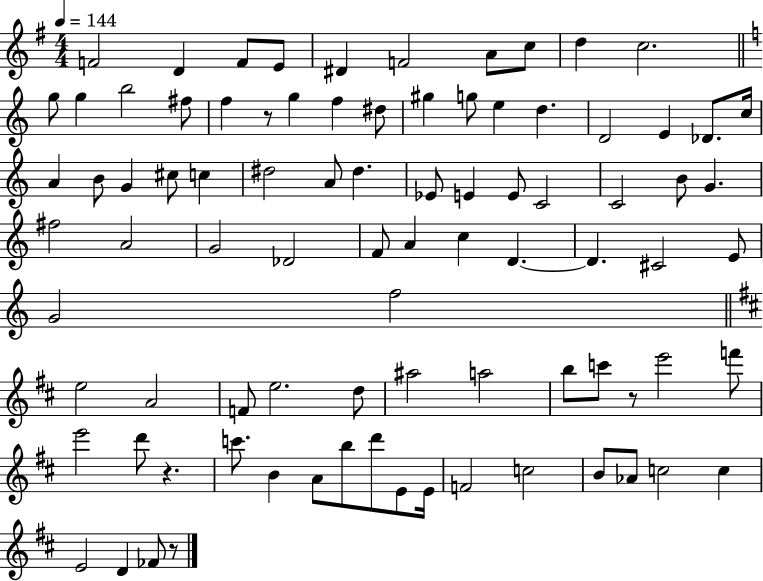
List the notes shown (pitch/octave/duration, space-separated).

F4/h D4/q F4/e E4/e D#4/q F4/h A4/e C5/e D5/q C5/h. G5/e G5/q B5/h F#5/e F5/q R/e G5/q F5/q D#5/e G#5/q G5/e E5/q D5/q. D4/h E4/q Db4/e. C5/s A4/q B4/e G4/q C#5/e C5/q D#5/h A4/e D#5/q. Eb4/e E4/q E4/e C4/h C4/h B4/e G4/q. F#5/h A4/h G4/h Db4/h F4/e A4/q C5/q D4/q. D4/q. C#4/h E4/e G4/h F5/h E5/h A4/h F4/e E5/h. D5/e A#5/h A5/h B5/e C6/e R/e E6/h F6/e E6/h D6/e R/q. C6/e. B4/q A4/e B5/e D6/e E4/e E4/s F4/h C5/h B4/e Ab4/e C5/h C5/q E4/h D4/q Fb4/e R/e